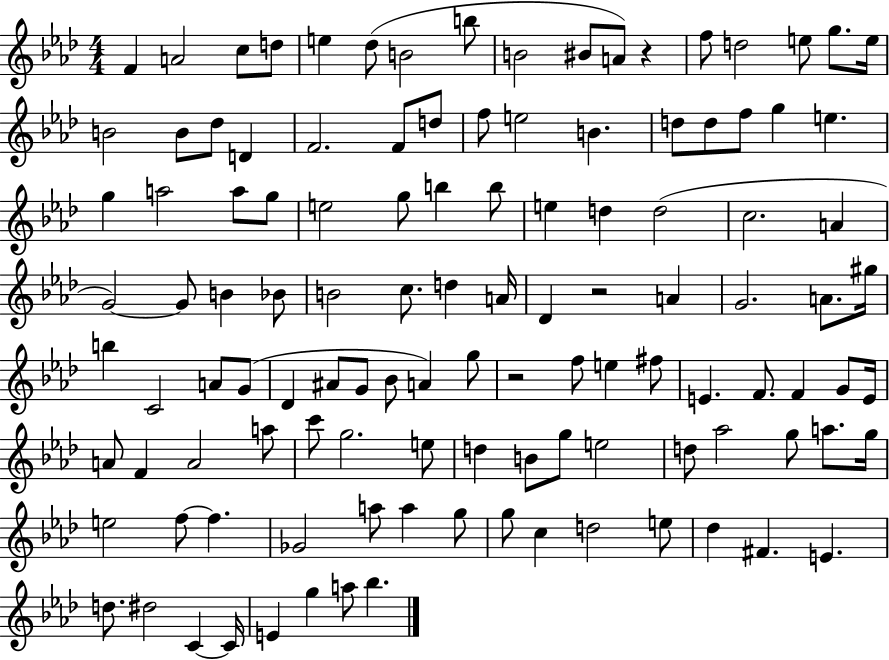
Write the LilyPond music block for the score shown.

{
  \clef treble
  \numericTimeSignature
  \time 4/4
  \key aes \major
  f'4 a'2 c''8 d''8 | e''4 des''8( b'2 b''8 | b'2 bis'8 a'8) r4 | f''8 d''2 e''8 g''8. e''16 | \break b'2 b'8 des''8 d'4 | f'2. f'8 d''8 | f''8 e''2 b'4. | d''8 d''8 f''8 g''4 e''4. | \break g''4 a''2 a''8 g''8 | e''2 g''8 b''4 b''8 | e''4 d''4 d''2( | c''2. a'4 | \break g'2~) g'8 b'4 bes'8 | b'2 c''8. d''4 a'16 | des'4 r2 a'4 | g'2. a'8. gis''16 | \break b''4 c'2 a'8 g'8( | des'4 ais'8 g'8 bes'8 a'4) g''8 | r2 f''8 e''4 fis''8 | e'4. f'8. f'4 g'8 e'16 | \break a'8 f'4 a'2 a''8 | c'''8 g''2. e''8 | d''4 b'8 g''8 e''2 | d''8 aes''2 g''8 a''8. g''16 | \break e''2 f''8~ f''4. | ges'2 a''8 a''4 g''8 | g''8 c''4 d''2 e''8 | des''4 fis'4. e'4. | \break d''8. dis''2 c'4~ c'16 | e'4 g''4 a''8 bes''4. | \bar "|."
}